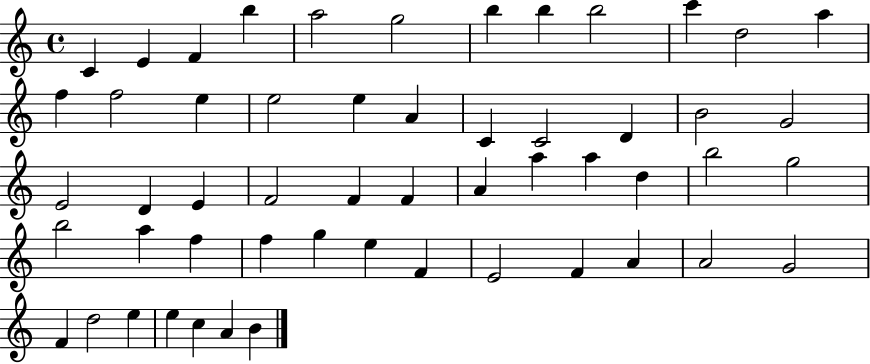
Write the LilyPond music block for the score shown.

{
  \clef treble
  \time 4/4
  \defaultTimeSignature
  \key c \major
  c'4 e'4 f'4 b''4 | a''2 g''2 | b''4 b''4 b''2 | c'''4 d''2 a''4 | \break f''4 f''2 e''4 | e''2 e''4 a'4 | c'4 c'2 d'4 | b'2 g'2 | \break e'2 d'4 e'4 | f'2 f'4 f'4 | a'4 a''4 a''4 d''4 | b''2 g''2 | \break b''2 a''4 f''4 | f''4 g''4 e''4 f'4 | e'2 f'4 a'4 | a'2 g'2 | \break f'4 d''2 e''4 | e''4 c''4 a'4 b'4 | \bar "|."
}